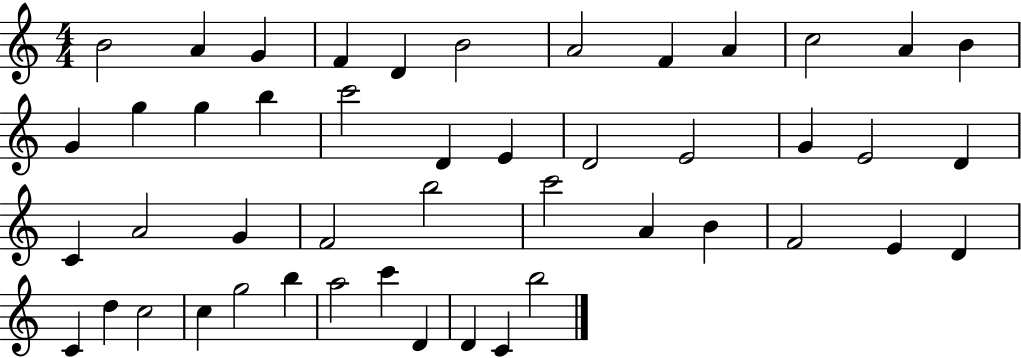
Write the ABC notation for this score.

X:1
T:
M:4/4
L:1/8
K:C
B4 A2 G2 | F2 D2 B4 | A4 F2 A2 | c4 A2 B2 |
G2 g2 g2 b2 | c'4 D2 E2 | D4 E4 | G2 E4 D2 |
C2 A4 G2 | F4 b4 | c'4 A2 B2 | F4 E2 D2 |
C2 d2 c4 | c2 g4 b2 | a4 c'2 D2 | D2 C2 b4 |]